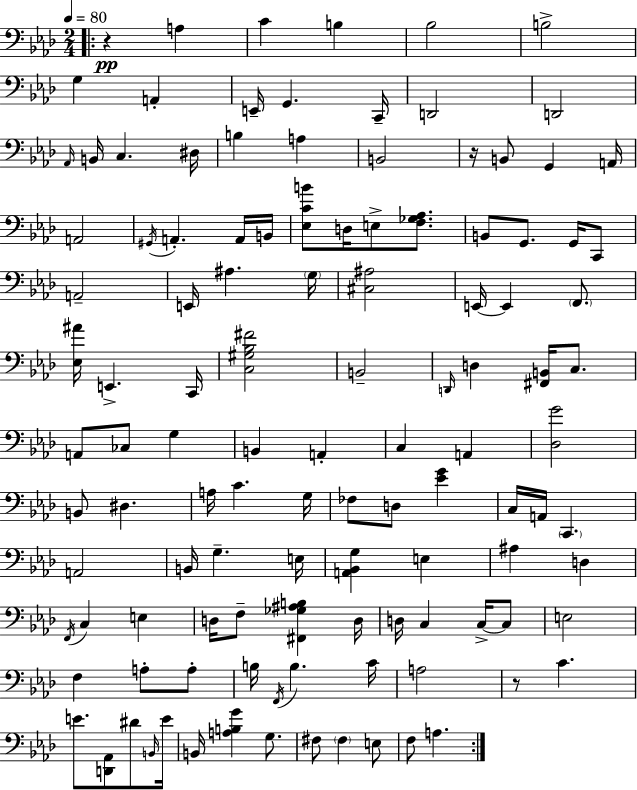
R/q A3/q C4/q B3/q Bb3/h B3/h G3/q A2/q E2/s G2/q. C2/s D2/h D2/h {Ab2/s} B2/s C3/q. D#3/s B3/q A3/q B2/h R/s B2/e G2/q A2/s A2/h {G#2/s} A2/q. A2/s B2/s [Eb3,C4,B4]/e D3/s E3/e [F3,Gb3,Ab3]/e. B2/e G2/e. G2/s C2/e A2/h E2/s A#3/q. G3/s [C#3,A#3]/h E2/s E2/q F2/e. [Eb3,A#4]/s E2/q. C2/s [C3,G#3,Bb3,F#4]/h B2/h {D2/s} D3/q [F#2,B2]/s C3/e. A2/e Cb3/e G3/q B2/q A2/q C3/q A2/q [Db3,G4]/h B2/e D#3/q. A3/s C4/q. G3/s Fb3/e D3/e [Eb4,G4]/q C3/s A2/s C2/q. A2/h B2/s G3/q. E3/s [A2,Bb2,G3]/q E3/q A#3/q D3/q {F2/s} C3/q E3/q D3/s F3/e [F#2,Gb3,A#3,B3]/q D3/s D3/s C3/q C3/s C3/e E3/h F3/q A3/e A3/e B3/s {F2/s} B3/q. C4/s A3/h R/e C4/q. E4/e. [D2,Ab2]/e D#4/e {B2/s} E4/s B2/s [A3,B3,G4]/q G3/e. F#3/e F#3/q E3/e F3/e A3/q.